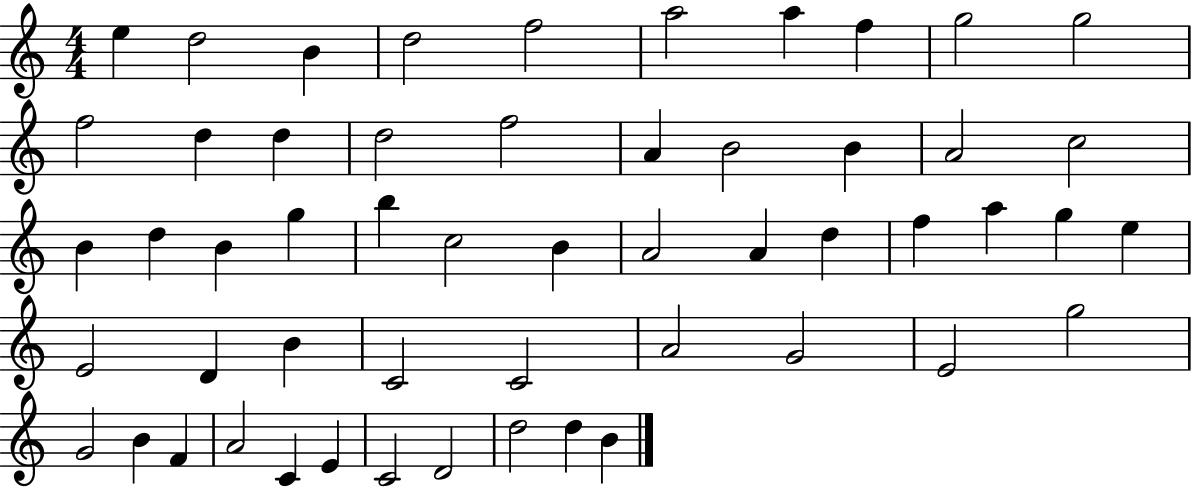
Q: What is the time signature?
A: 4/4